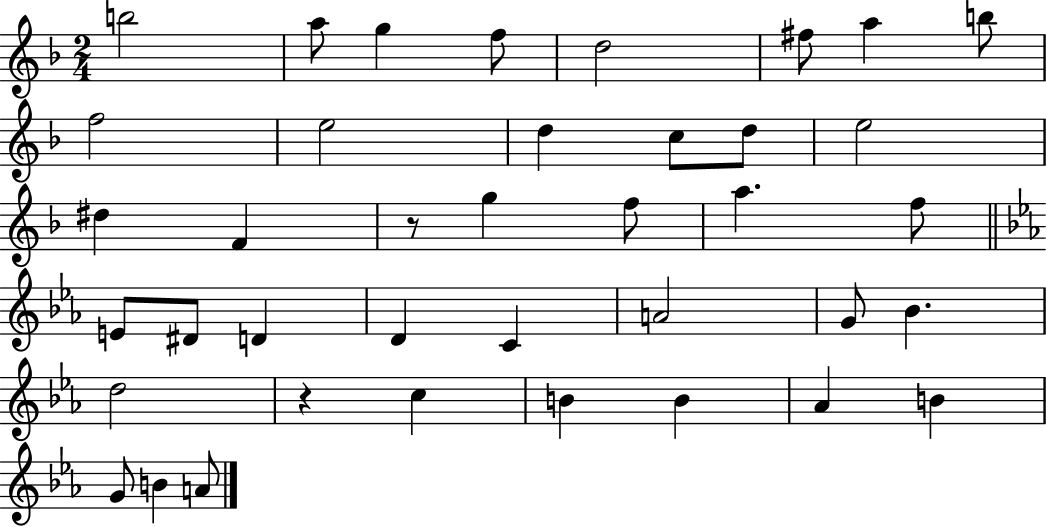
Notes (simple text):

B5/h A5/e G5/q F5/e D5/h F#5/e A5/q B5/e F5/h E5/h D5/q C5/e D5/e E5/h D#5/q F4/q R/e G5/q F5/e A5/q. F5/e E4/e D#4/e D4/q D4/q C4/q A4/h G4/e Bb4/q. D5/h R/q C5/q B4/q B4/q Ab4/q B4/q G4/e B4/q A4/e